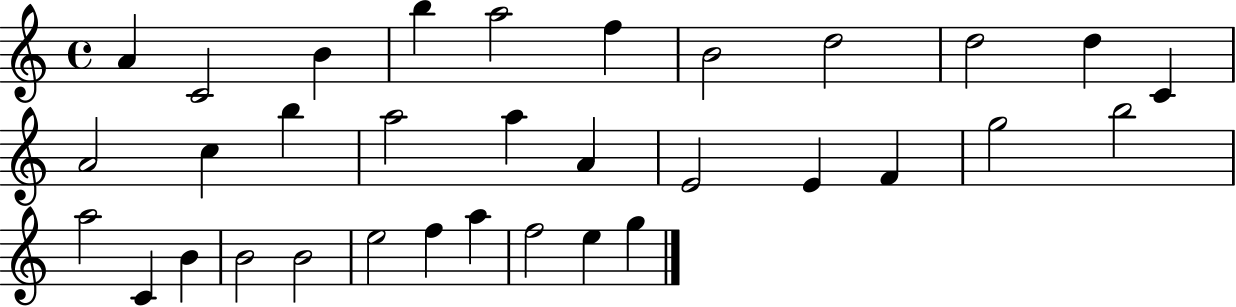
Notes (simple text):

A4/q C4/h B4/q B5/q A5/h F5/q B4/h D5/h D5/h D5/q C4/q A4/h C5/q B5/q A5/h A5/q A4/q E4/h E4/q F4/q G5/h B5/h A5/h C4/q B4/q B4/h B4/h E5/h F5/q A5/q F5/h E5/q G5/q